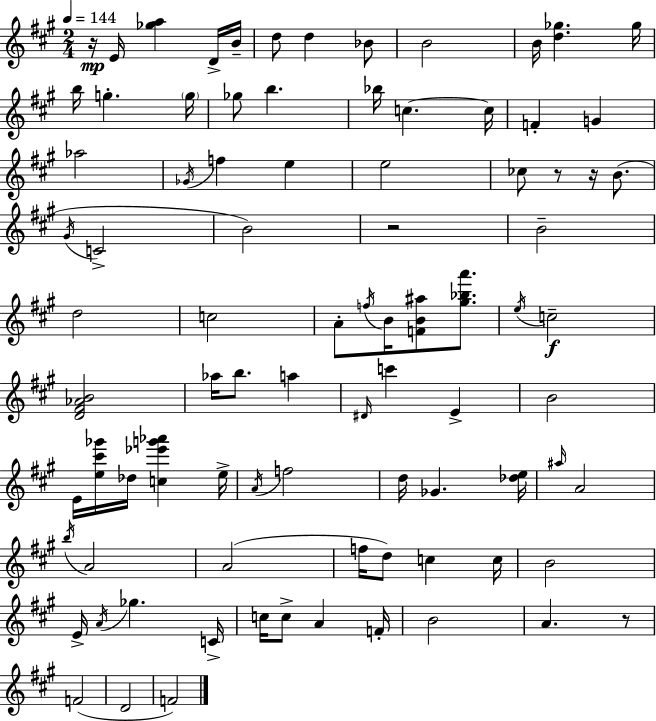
R/s E4/s [Gb5,A5]/q D4/s B4/s D5/e D5/q Bb4/e B4/h B4/s [D5,Gb5]/q. Gb5/s B5/s G5/q. G5/s Gb5/e B5/q. Bb5/s C5/q. C5/s F4/q G4/q Ab5/h {Gb4/s} F5/q E5/q E5/h Cb5/e R/e R/s B4/e. {G#4/s} C4/h B4/h R/h B4/h D5/h C5/h A4/e {F5/s} B4/s [F4,B4,A#5]/e [G#5,Bb5,A6]/e. {E5/s} C5/h [D4,F#4,Ab4,B4]/h Ab5/s B5/e. A5/q {D#4/s} C6/q E4/q B4/h E4/s [E5,C#6,Gb6]/s Db5/s [C5,Eb6,G6,Ab6]/q E5/s {A4/s} F5/h D5/s Gb4/q. [Db5,E5]/s {A#5/s} A4/h {B5/s} A4/h A4/h F5/s D5/e C5/q C5/s B4/h E4/s {A4/s} Gb5/q. C4/s C5/s C5/e A4/q F4/s B4/h A4/q. R/e F4/h D4/h F4/h